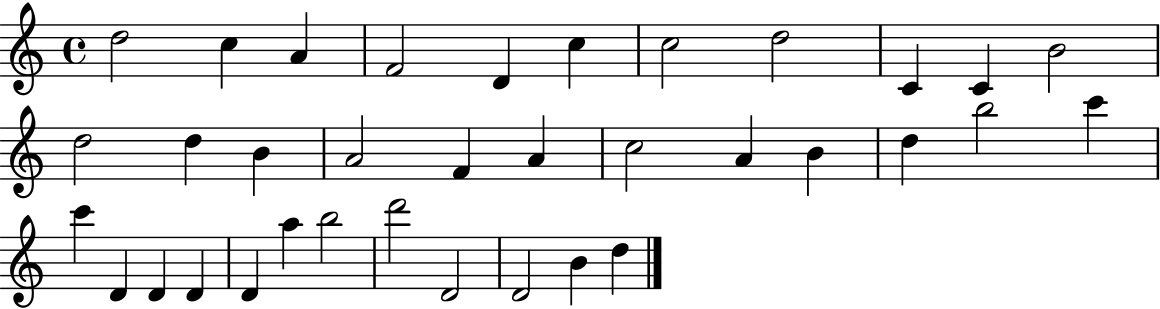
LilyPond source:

{
  \clef treble
  \time 4/4
  \defaultTimeSignature
  \key c \major
  d''2 c''4 a'4 | f'2 d'4 c''4 | c''2 d''2 | c'4 c'4 b'2 | \break d''2 d''4 b'4 | a'2 f'4 a'4 | c''2 a'4 b'4 | d''4 b''2 c'''4 | \break c'''4 d'4 d'4 d'4 | d'4 a''4 b''2 | d'''2 d'2 | d'2 b'4 d''4 | \break \bar "|."
}